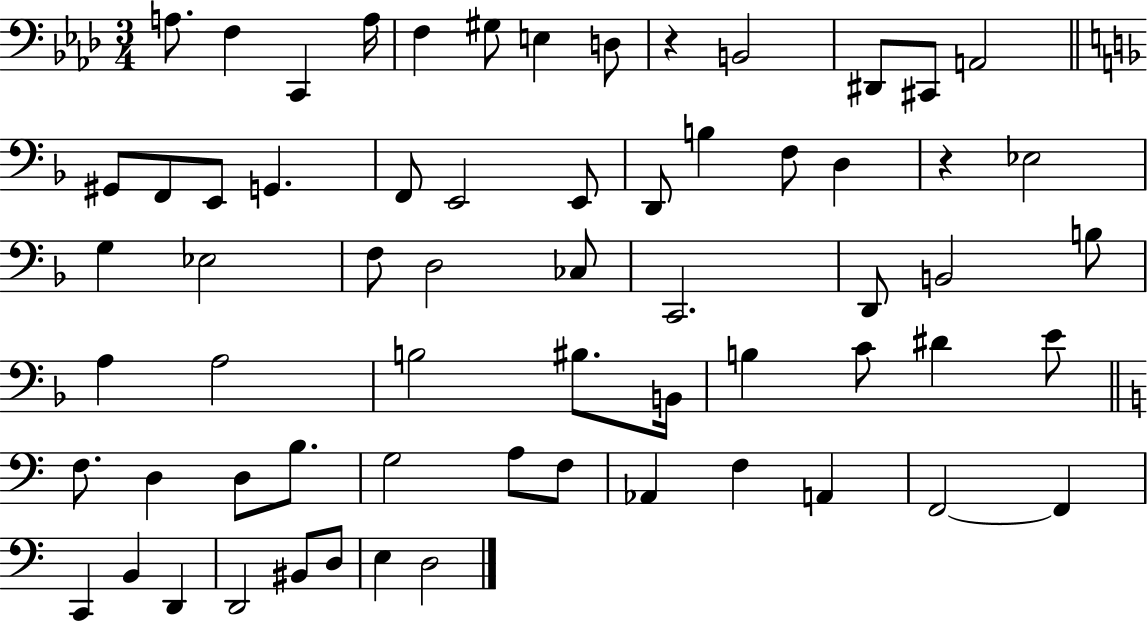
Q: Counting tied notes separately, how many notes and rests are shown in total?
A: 64